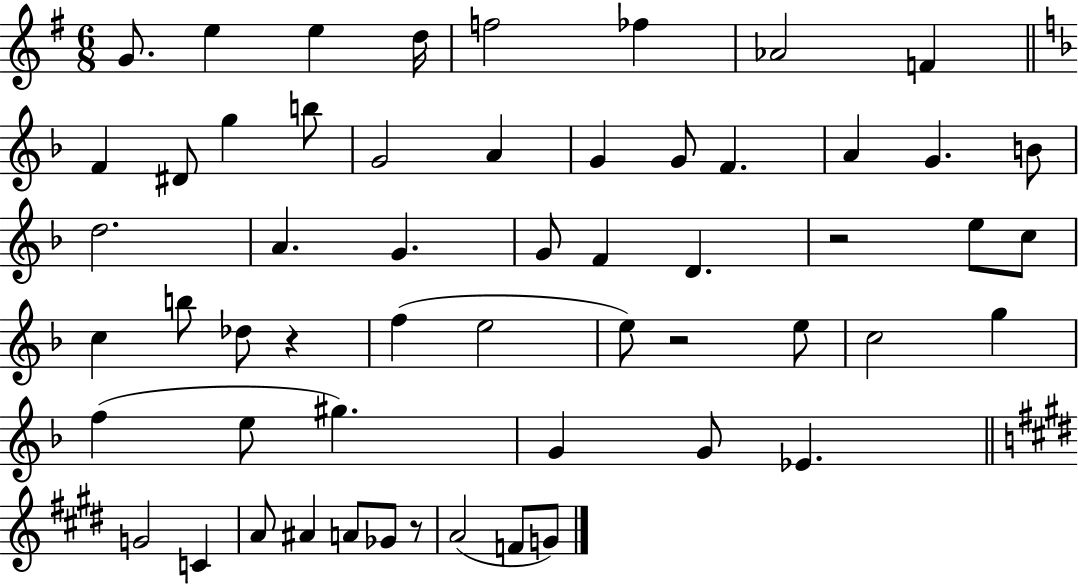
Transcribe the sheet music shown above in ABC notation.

X:1
T:
M:6/8
L:1/8
K:G
G3/2 e2 e2 d/2 | =f4 _f2 | _A4 =F2 ||
K:F
F2 ^D g2 =b | G4 A2 | G2 G F3 | A2 G3 =B |
d6 | A3 G3 | G F2 D3 | z4 e c |
c2 =b _d z2 | (f2 e4 | e) z4 e | c4 g2 |
(f2 e ^g3) | G2 G _E3 ||
K:E
=G4 =C2 | A ^A2 =A _G z | (A4 =F =G) |]